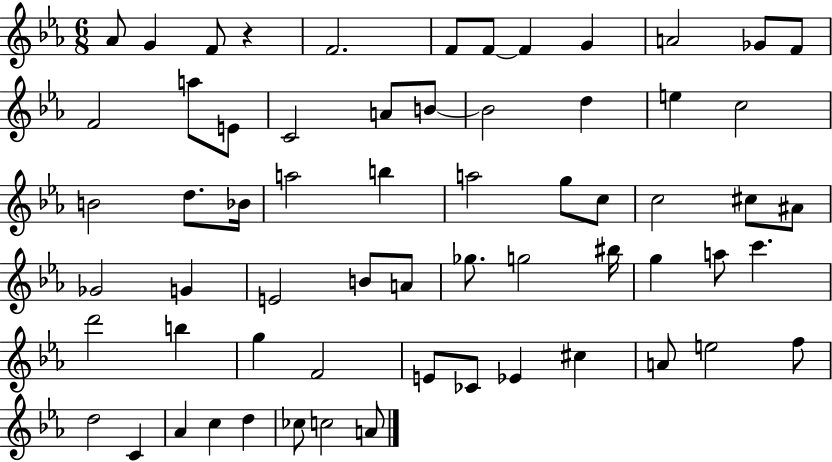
X:1
T:
M:6/8
L:1/8
K:Eb
A G2 F z2 | F6 | F F- F2 G2 | =A4 _G F |
F4 =a =E | C4 =A =B- | =B4 d2 | =e2 c4 |
=B4 d3/2 _B/2 | =a4 =b2 | =a4 g c | c4 ^c ^A |
_G4 =G2 | =E4 =B =A | _g3/2 =g4 ^b/2 | g2 =a c'3 |
d'4 =b2 | g2 F4 | =E _C _E2 ^c2 | =A =e4 f |
d4 C2 | A2 c2 d2 | _c =c4 =A |]